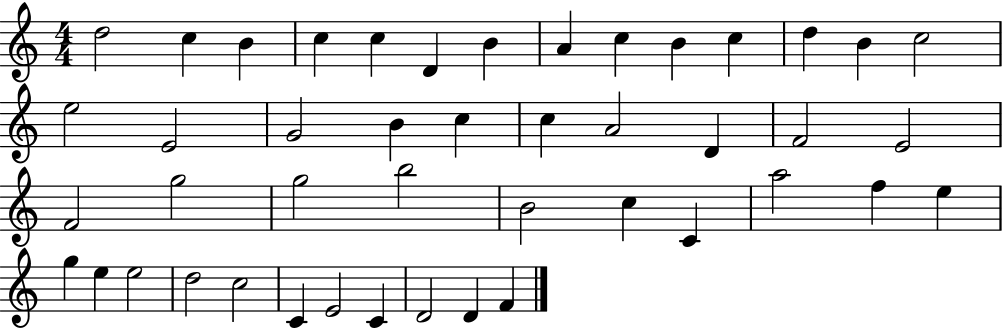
{
  \clef treble
  \numericTimeSignature
  \time 4/4
  \key c \major
  d''2 c''4 b'4 | c''4 c''4 d'4 b'4 | a'4 c''4 b'4 c''4 | d''4 b'4 c''2 | \break e''2 e'2 | g'2 b'4 c''4 | c''4 a'2 d'4 | f'2 e'2 | \break f'2 g''2 | g''2 b''2 | b'2 c''4 c'4 | a''2 f''4 e''4 | \break g''4 e''4 e''2 | d''2 c''2 | c'4 e'2 c'4 | d'2 d'4 f'4 | \break \bar "|."
}